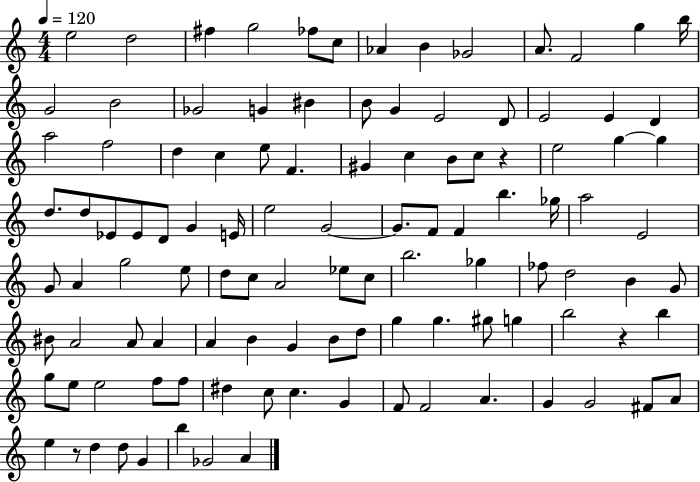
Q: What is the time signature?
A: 4/4